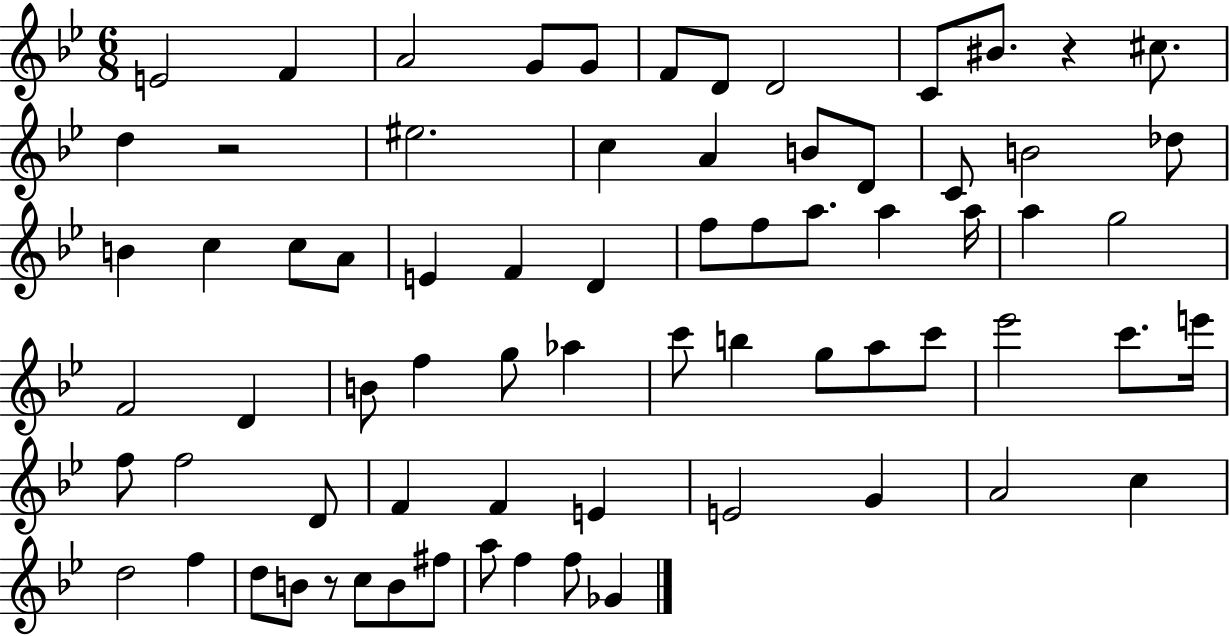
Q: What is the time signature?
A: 6/8